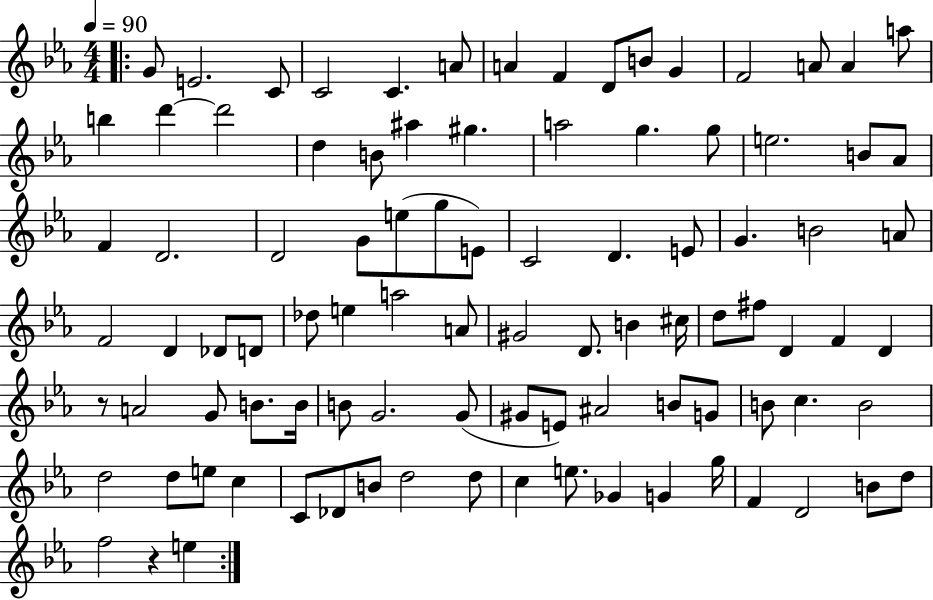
G4/e E4/h. C4/e C4/h C4/q. A4/e A4/q F4/q D4/e B4/e G4/q F4/h A4/e A4/q A5/e B5/q D6/q D6/h D5/q B4/e A#5/q G#5/q. A5/h G5/q. G5/e E5/h. B4/e Ab4/e F4/q D4/h. D4/h G4/e E5/e G5/e E4/e C4/h D4/q. E4/e G4/q. B4/h A4/e F4/h D4/q Db4/e D4/e Db5/e E5/q A5/h A4/e G#4/h D4/e. B4/q C#5/s D5/e F#5/e D4/q F4/q D4/q R/e A4/h G4/e B4/e. B4/s B4/e G4/h. G4/e G#4/e E4/e A#4/h B4/e G4/e B4/e C5/q. B4/h D5/h D5/e E5/e C5/q C4/e Db4/e B4/e D5/h D5/e C5/q E5/e. Gb4/q G4/q G5/s F4/q D4/h B4/e D5/e F5/h R/q E5/q